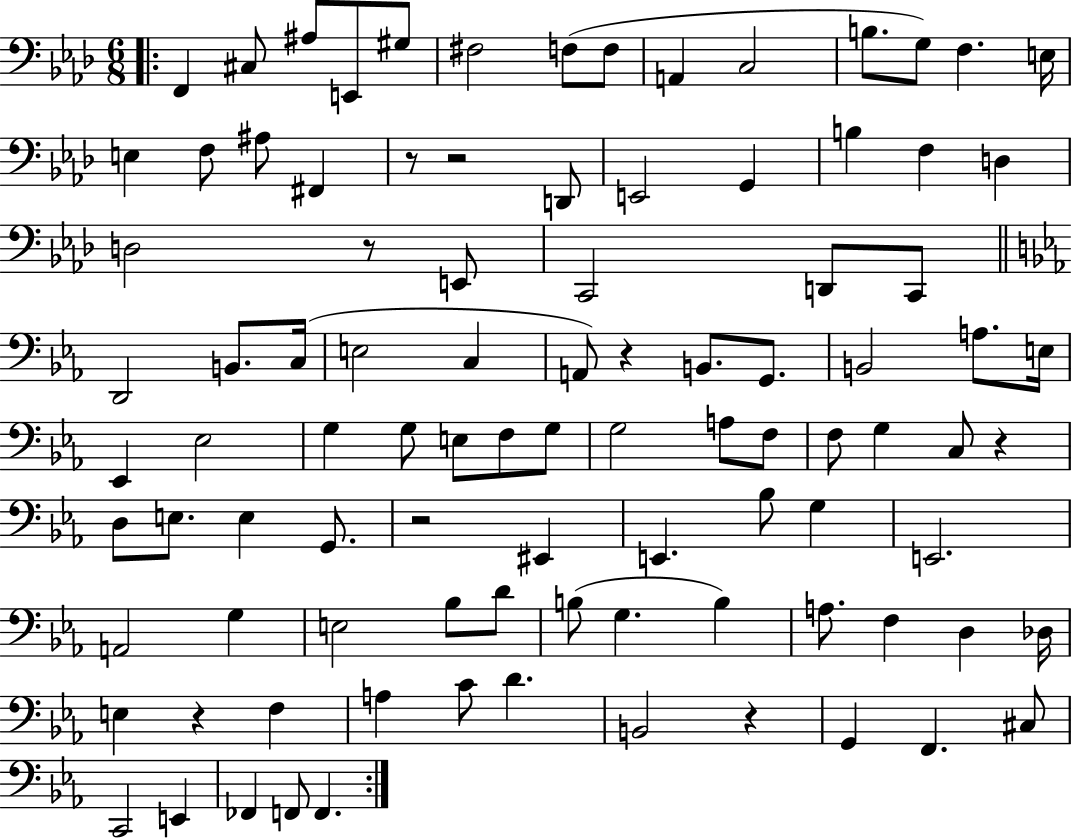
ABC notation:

X:1
T:
M:6/8
L:1/8
K:Ab clef=bass
|: F,,2 ^C, ^A, =E,, ^G, | ^F,4 (=F, =F, | =A,,2 C,4 | =B,3/2 G,) F,3 =E,/2 |
=E,2 F, ^A, ^F,,2 | z z4 =D,, | =E,,4 G,,2 | =B,2 F,2 =D,2 |
=D,4 z =E,, | C,,4 =D,, C,, ||
K:Eb clef=bass
D,,4 =B,,3/2 (C,/2 | =E,4 C,2 | =A,,) z2 =B,,3/2 G,,3/2 | =B,,4 =A,3/2 =E,/2 |
E,,2 E,4 | G,2 G, =E, F, G, | G,4 =A, F, | F, G,2 C, z2 |
D, =E,3/2 =E,2 G,,3/2 | z4 ^E,,2 | =E,,3 B, G,2 | =E,,6 |
=A,,4 G,2 | =E,4 B, D | (=B, G,3 =B,2) | =A,3/2 F,2 D,2 _D,/2 |
=E,2 z2 F,2 | =A,2 C D3 | =B,,4 z2 | G,,2 F,,3 ^C, |
C,,4 =E,,2 | _F,,2 =F,, =F,,3 :|